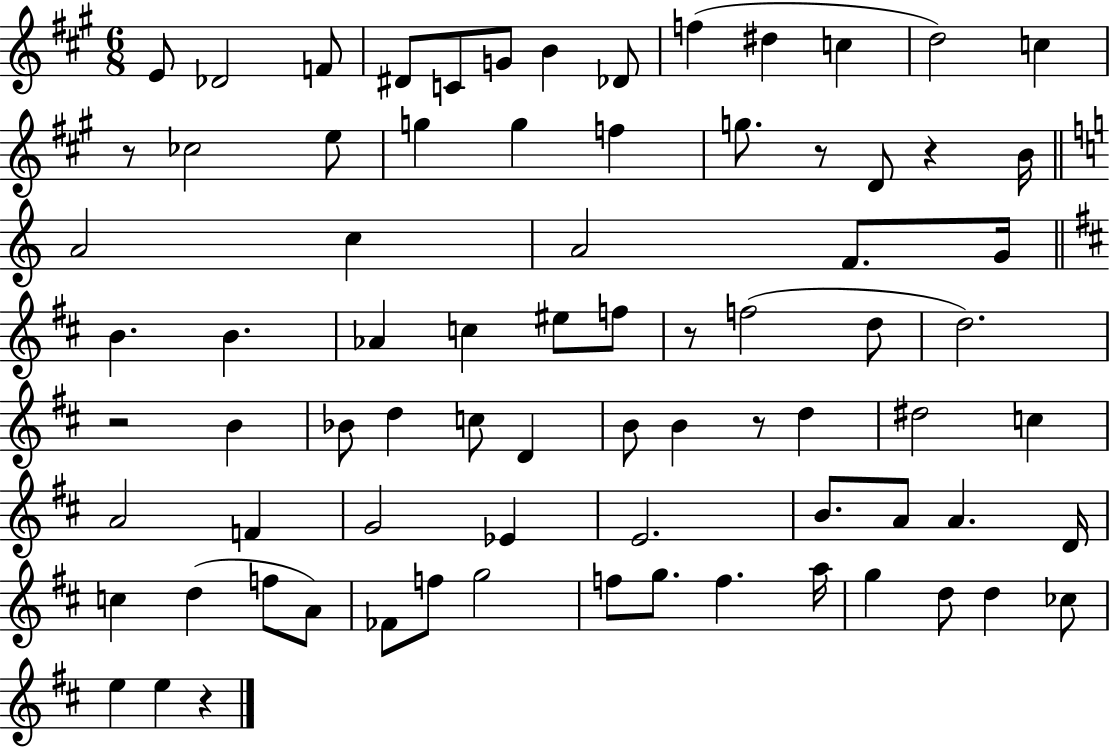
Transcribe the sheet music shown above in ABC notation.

X:1
T:
M:6/8
L:1/8
K:A
E _D4 =F | ^D =C =G B2 _D | (=f2 ^d2 =c2 | d4) =c2 |
z _c4 e | =g2 =g2 =f2 | =g3/2 z D z2 B/2 ||
K:Am
A4 c2 | A4 F3/2 G/2 ||
K:D
B3 B3 | _A2 =c2 ^e =f | z (=f4 d | d6) |
z4 B2 | _B d2 =c D2 | B B2 z d2 | ^d4 =c2 |
A4 =F2 | G4 _E2 | E6 | B3/2 A A3 D/2 |
=c2 (d2 =f A) | _F =f g4 | =f g3/2 =f3 a/2 | g2 d d2 _c |
e2 e2 z2 |]